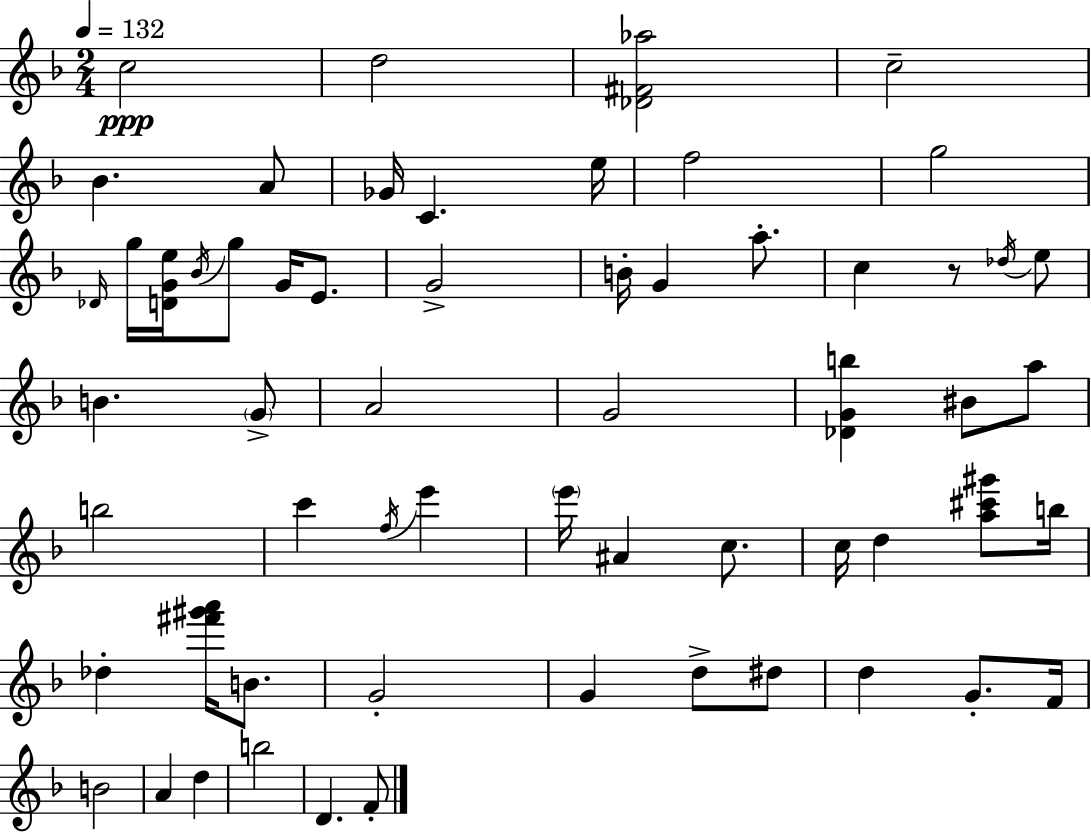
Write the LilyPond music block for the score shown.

{
  \clef treble
  \numericTimeSignature
  \time 2/4
  \key f \major
  \tempo 4 = 132
  c''2\ppp | d''2 | <des' fis' aes''>2 | c''2-- | \break bes'4. a'8 | ges'16 c'4. e''16 | f''2 | g''2 | \break \grace { des'16 } g''16 <d' g' e''>16 \acciaccatura { bes'16 } g''8 g'16 e'8. | g'2-> | b'16-. g'4 a''8.-. | c''4 r8 \acciaccatura { des''16 } e''8 | \break b'4. \parenthesize g'8-> | a'2 | g'2 | <des' g' b''>4 bis'8 a''8 | \break b''2 | c'''4 \acciaccatura { f''16 } e'''4 | \parenthesize e'''16 ais'4 c''8. | c''16 d''4 <a'' cis''' gis'''>8 b''16 | \break des''4-. <fis''' gis''' a'''>16 b'8. | g'2-. | g'4 d''8-> dis''8 | d''4 g'8.-. f'16 | \break b'2 | a'4 d''4 | b''2 | d'4. f'8-. | \break \bar "|."
}